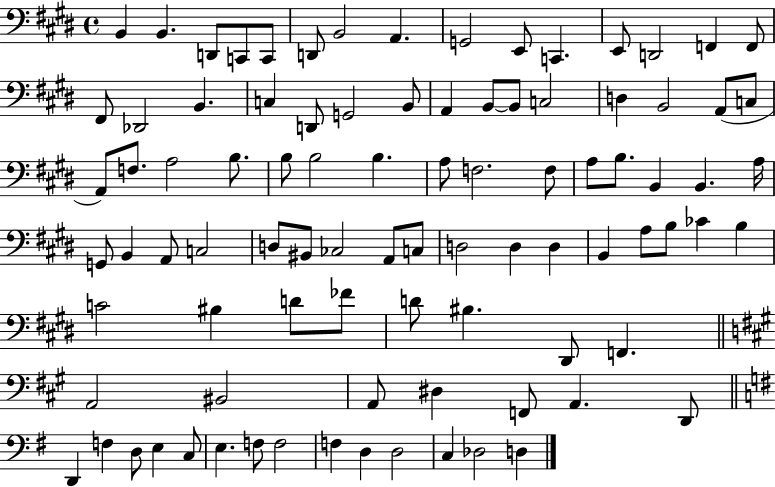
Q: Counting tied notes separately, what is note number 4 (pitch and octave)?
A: C2